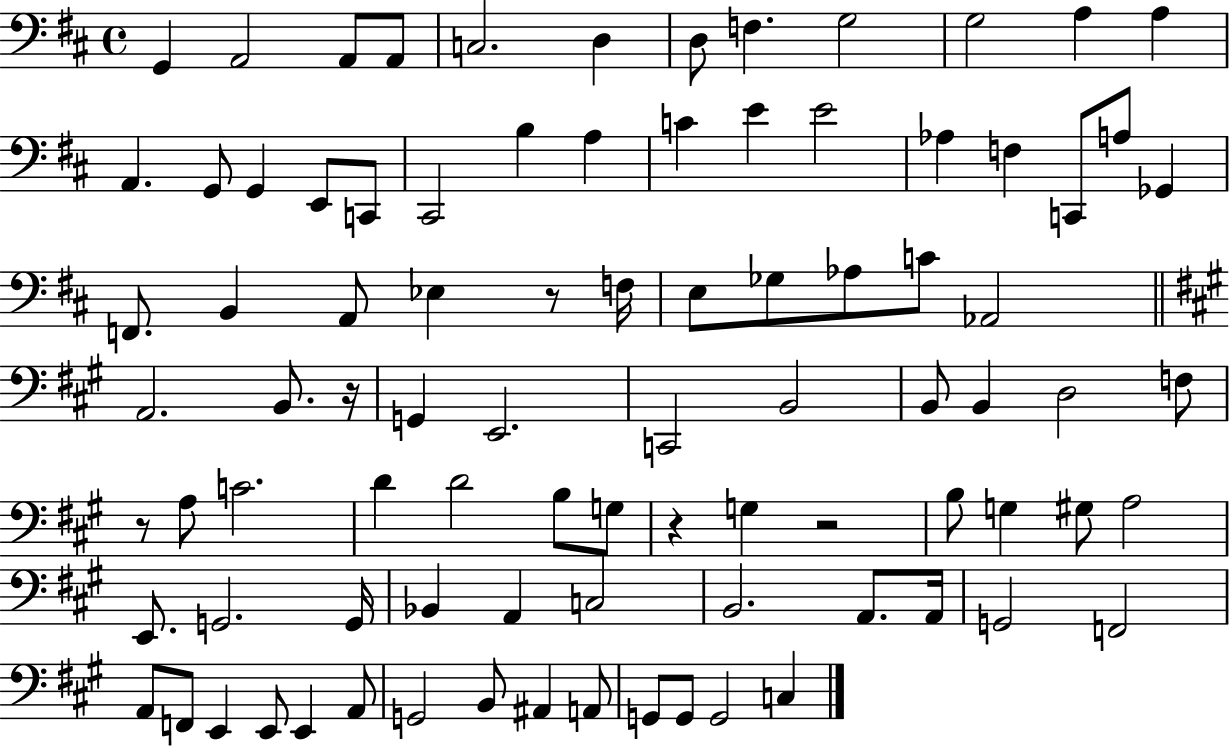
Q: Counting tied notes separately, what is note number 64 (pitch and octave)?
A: A2